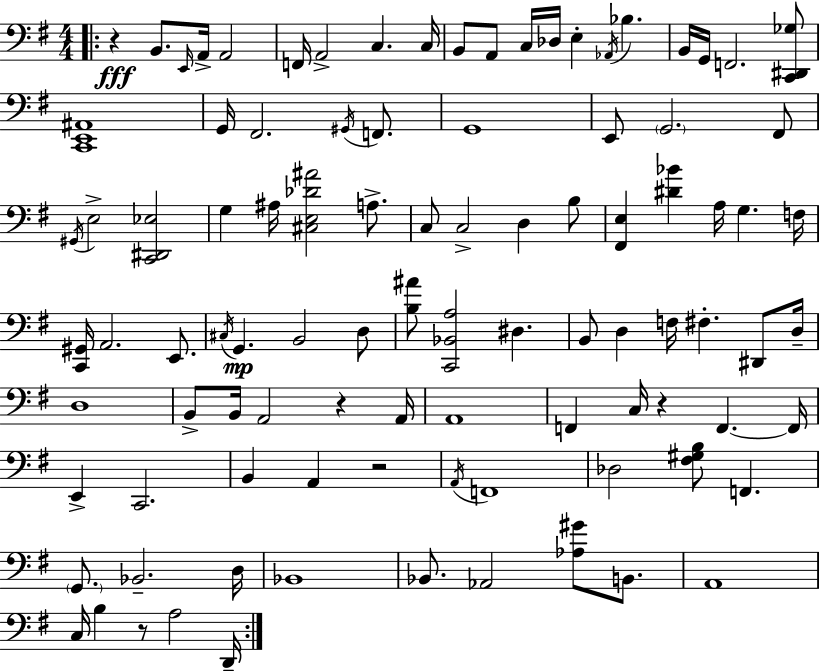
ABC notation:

X:1
T:
M:4/4
L:1/8
K:Em clef=bass
|: !fff!z2 B,,3/2 {E,,/2} !accent!A,,/2 A,,4 | =F,,/2 !accent!A,,4 C,3 C,/2 | B,, A,, C,/2 _D,/2 .E,2 {/_A,,/2} _B,3 | B,,/2 G,,/2 =F,,6 [C,,^D,,_G,] |
[C,,E,,^A,,]8 | G,,/2 F,,6 {/^G,,/2} =F,,3/2 | G,,8 | E,, G,,6 F,, |
{/^G,,/2} !accent!E,4 [C,,^D,,_E,]4 | G,2 ^A,/2 [^C,E,_D^A]4 !accent!=A,3/2 | C, !accent!C,4 D,2 B, | [F,,E,]2 [^D_B]2 A,/2 G,3 =F,/2 |
[C,,^G,,]/2 A,,6 E,,3/2 | {/^C,/2} !mp!G,,3 B,,4 D, | [B,^A] [C,,_B,,=A,]4 ^D,3 | B,, D,2 =F,/2 .^F,3 ^D,, !tenuto!=D,/2 |
D,8 | !accent!B,, B,,/2 A,,4 z2 A,,/2 | A,,8 | =F,,2 C,/2 z2 =F,,3- =F,,/2 |
!accent!E,,2 C,,6 | B,,2 A,,2 z4 | {/A,,/2} =F,,8 | _D,4 [F,^G,B,] =F,,3 |
G,,3/2 !tenuto!_B,,6 D,/2 | _B,,8 | _B,,3/2 _A,,4 [_A,^G] =B,,3/2 | A,,8 |
C,/2 B,2 z A,4 !tenuto!D,,/2 :|